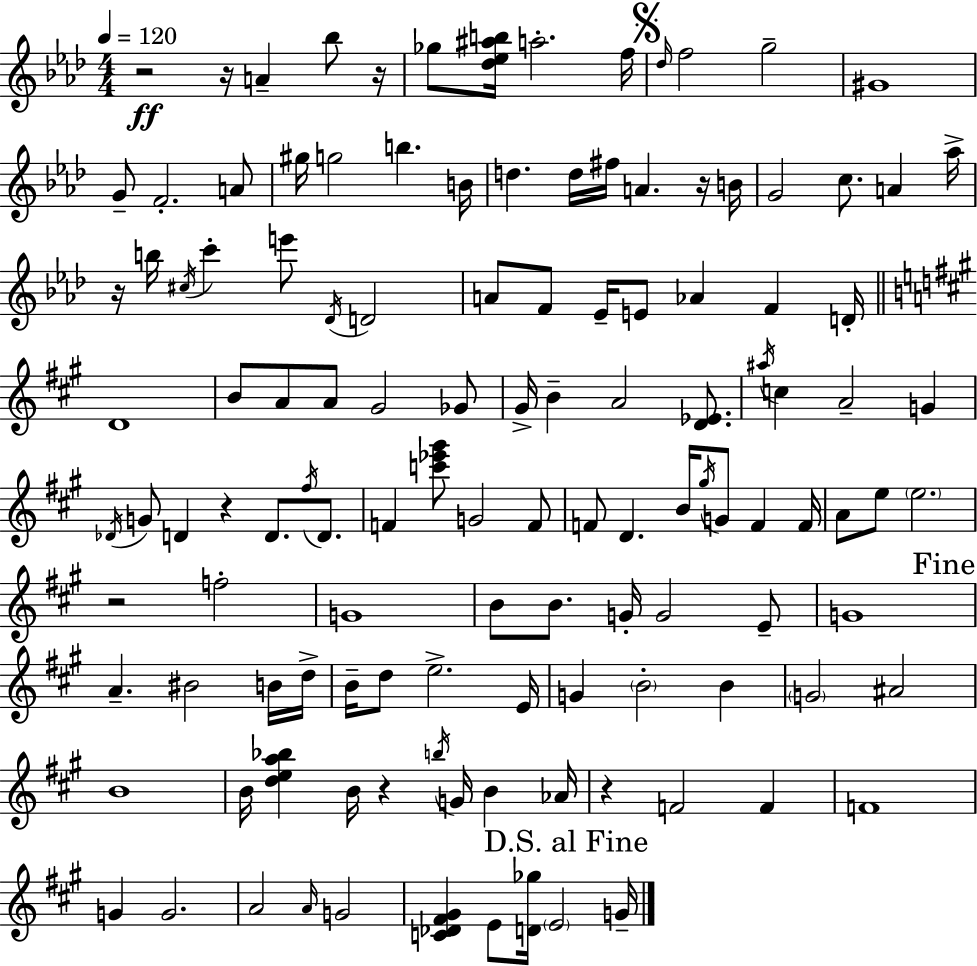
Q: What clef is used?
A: treble